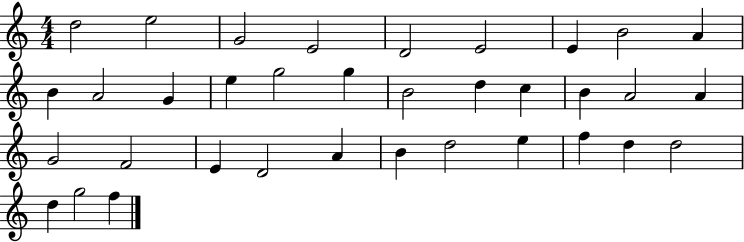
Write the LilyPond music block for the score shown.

{
  \clef treble
  \numericTimeSignature
  \time 4/4
  \key c \major
  d''2 e''2 | g'2 e'2 | d'2 e'2 | e'4 b'2 a'4 | \break b'4 a'2 g'4 | e''4 g''2 g''4 | b'2 d''4 c''4 | b'4 a'2 a'4 | \break g'2 f'2 | e'4 d'2 a'4 | b'4 d''2 e''4 | f''4 d''4 d''2 | \break d''4 g''2 f''4 | \bar "|."
}